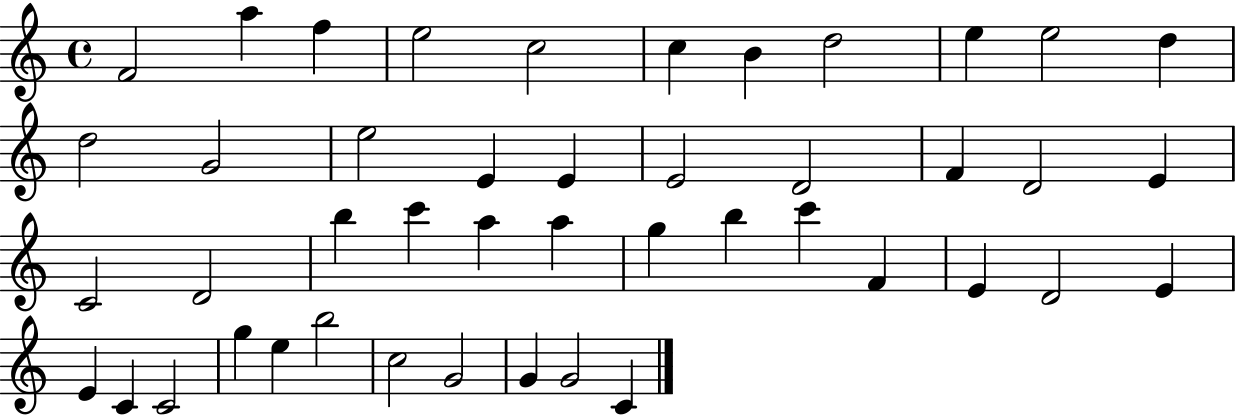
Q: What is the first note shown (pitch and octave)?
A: F4